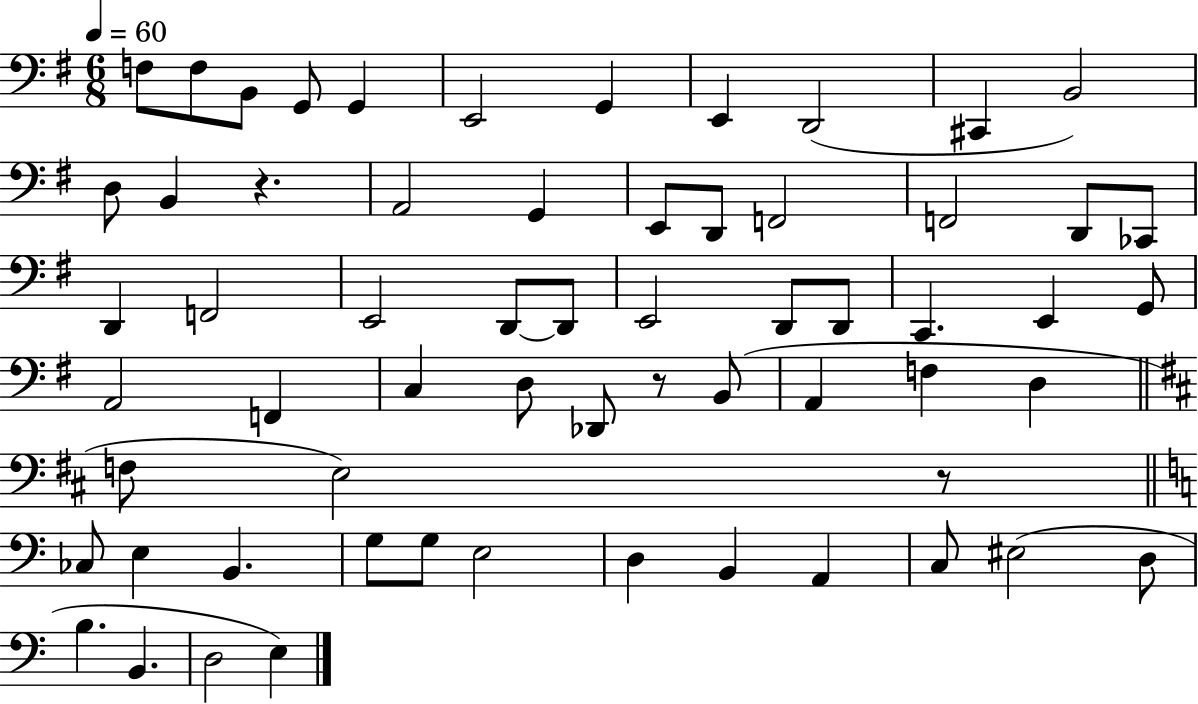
X:1
T:
M:6/8
L:1/8
Q:1/4=60
K:G clef=bass
=F, =F, B,, G,, G,,2 | E,,4 G,,2 | E,,2 (D,,4 | ^C,,2 B,,4) |
D, B,,2 z3 | A,,4 G,,2 | E,, D,, =F,,4 | =F,,4 D,, _C,, |
D,,2 =F,,4 | E,,4 D,,- D,, | E,,4 D,, D,, | C,,3 E,,2 G,, |
A,,4 =F,,2 | C,2 D, _D,, z (B,, | A,,2 =F,2 D,2 ||
K:Bm clef=bass
=F, E,4) z ||
K:C clef=bass
_C, E,2 B,,3 | G, G, E,4 | D,2 B,,2 A,,2 | C, (^E,4 D, |
B,3 B,,3 | D,4 E,2) |]